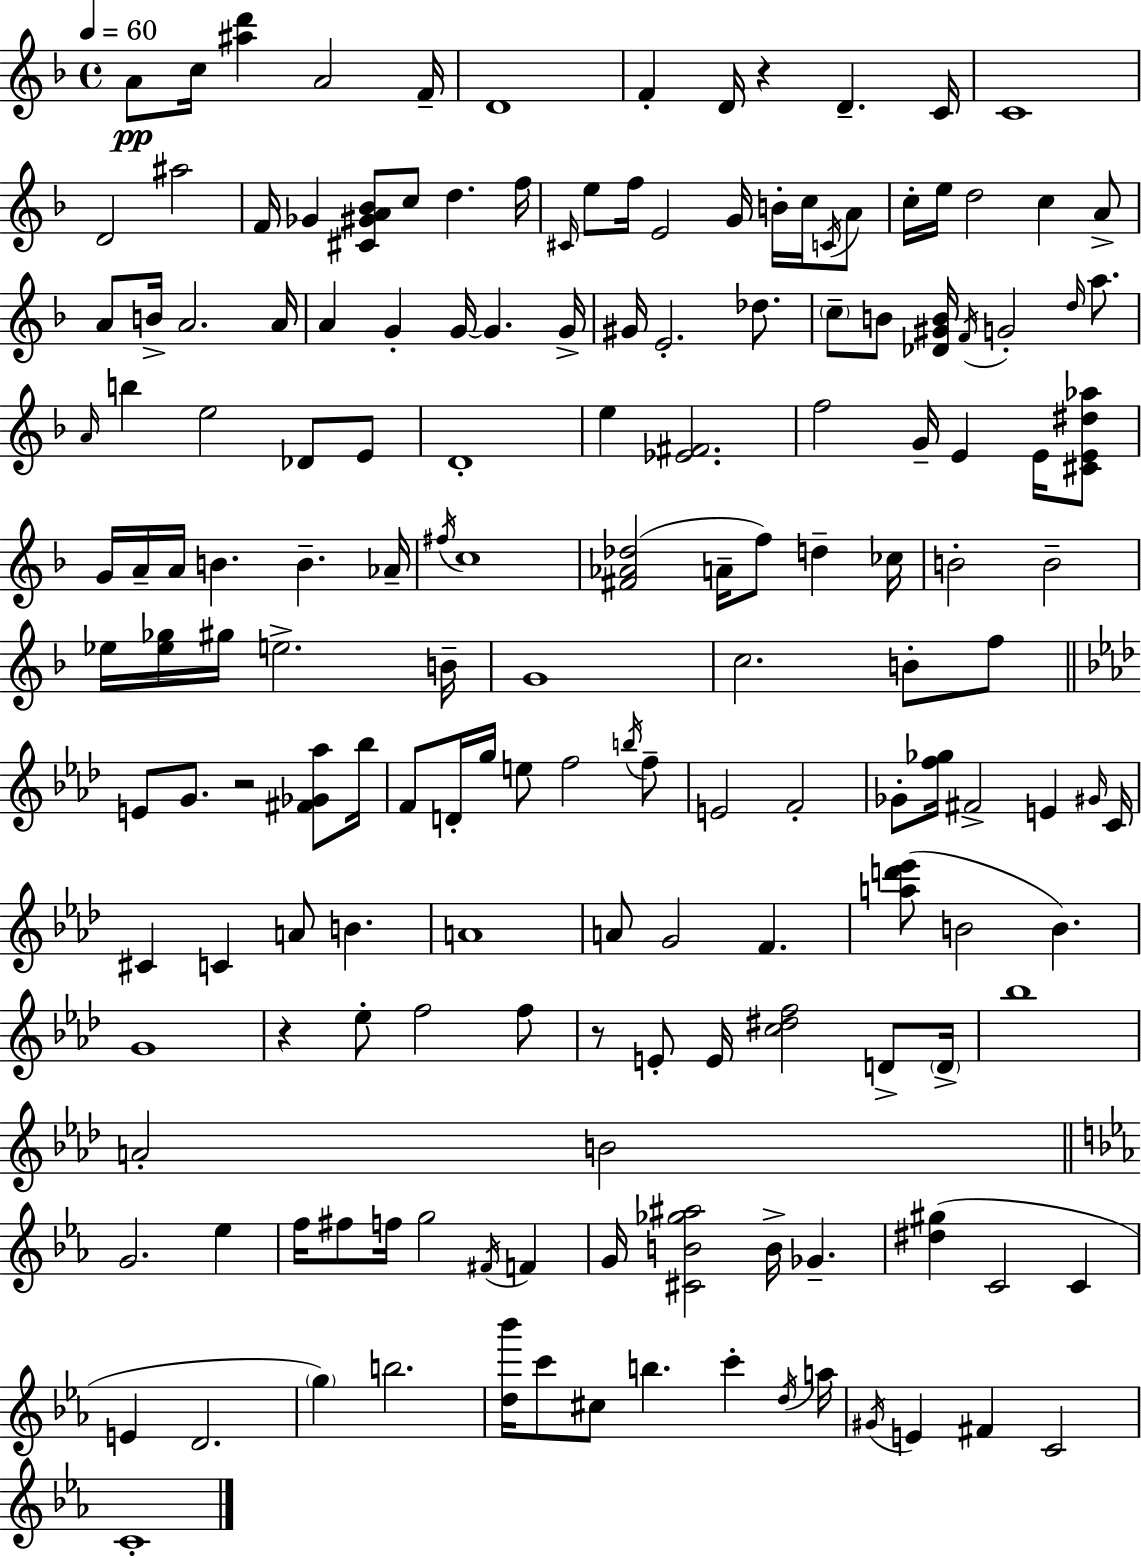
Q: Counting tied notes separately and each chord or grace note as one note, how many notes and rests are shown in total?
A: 166